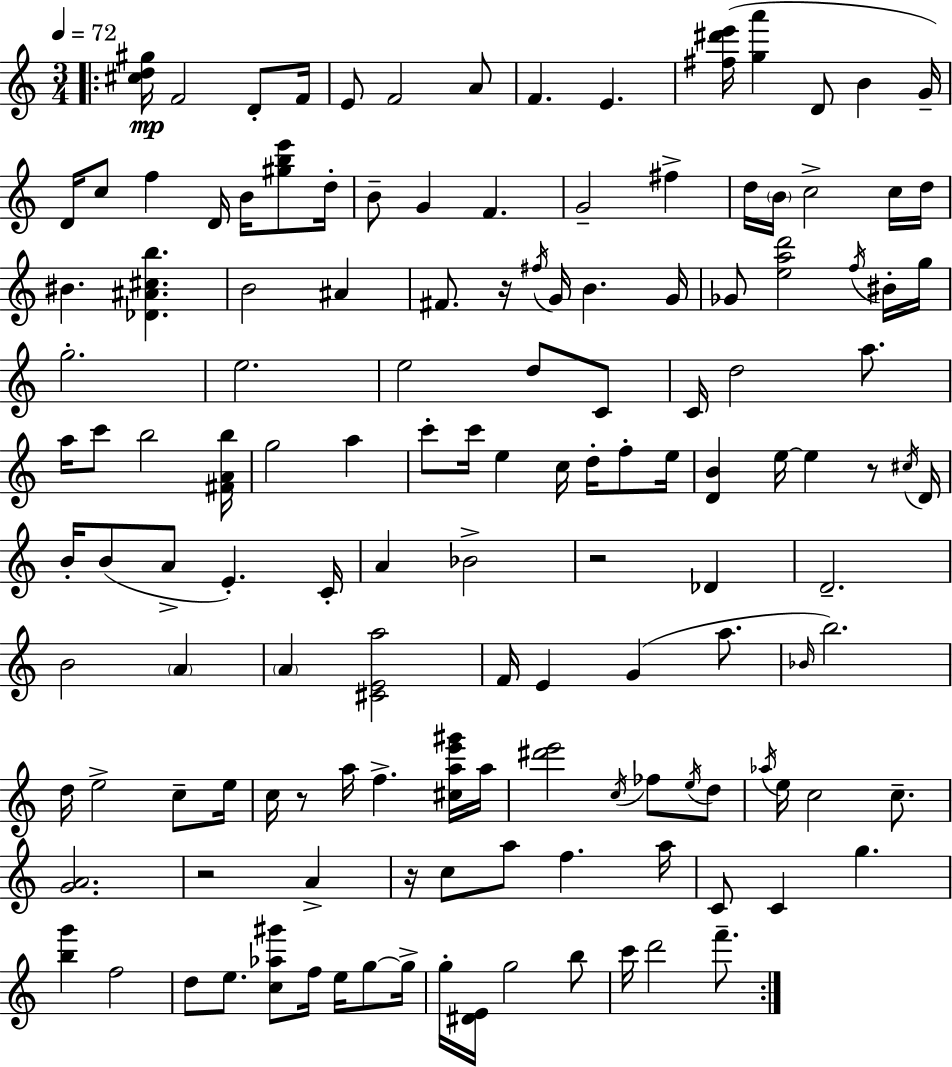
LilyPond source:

{
  \clef treble
  \numericTimeSignature
  \time 3/4
  \key c \major
  \tempo 4 = 72
  \repeat volta 2 { \bar ".|:" <cis'' d'' gis''>16\mp f'2 d'8-. f'16 | e'8 f'2 a'8 | f'4. e'4. | <fis'' dis''' e'''>16( <g'' a'''>4 d'8 b'4 g'16--) | \break d'16 c''8 f''4 d'16 b'16 <gis'' b'' e'''>8 d''16-. | b'8-- g'4 f'4. | g'2-- fis''4-> | d''16 \parenthesize b'16 c''2-> c''16 d''16 | \break bis'4. <des' ais' cis'' b''>4. | b'2 ais'4 | fis'8. r16 \acciaccatura { fis''16 } g'16 b'4. g'16 | ges'8 <e'' a'' d'''>2 \acciaccatura { f''16 } bis'16-. g''16 | \break g''2.-. | e''2. | e''2 d''8 c'8 | c'16 d''2 a''8. | \break a''16 c'''8 b''2 <fis' a' b''>16 | g''2 a''4 | c'''8-. c'''16 e''4 c''16 d''16-. f''8-. e''16 | <d' b'>4 e''16~ e''4 r8 \acciaccatura { cis''16 } d'16 | \break b'16-. b'8( a'8-> e'4.-.) c'16-. | a'4 bes'2-> | r2 des'4 | d'2.-- | \break b'2 \parenthesize a'4 | \parenthesize a'4 <cis' e' a''>2 | f'16 e'4 g'4( a''8. | \grace { bes'16 } b''2.) | \break d''16 e''2-> c''8-- e''16 | c''16 r8 a''16 f''4.-> <cis'' a'' e''' gis'''>16 a''16 | <dis''' e'''>2 \acciaccatura { c''16 } fes''8 \acciaccatura { e''16 } d''8 | \acciaccatura { aes''16 } e''16 c''2 c''8.-- | \break <g' a'>2. | r2 a'4-> | r16 c''8 a''8 f''4. a''16 | c'8 c'4 g''4. | \break <b'' g'''>4 f''2 | d''8 e''8. <c'' aes'' gis'''>8 f''16 e''16 g''8~ g''16-> | g''16-. <dis' e'>16 g''2 b''8 | c'''16 d'''2 f'''8.-- | \break }
}